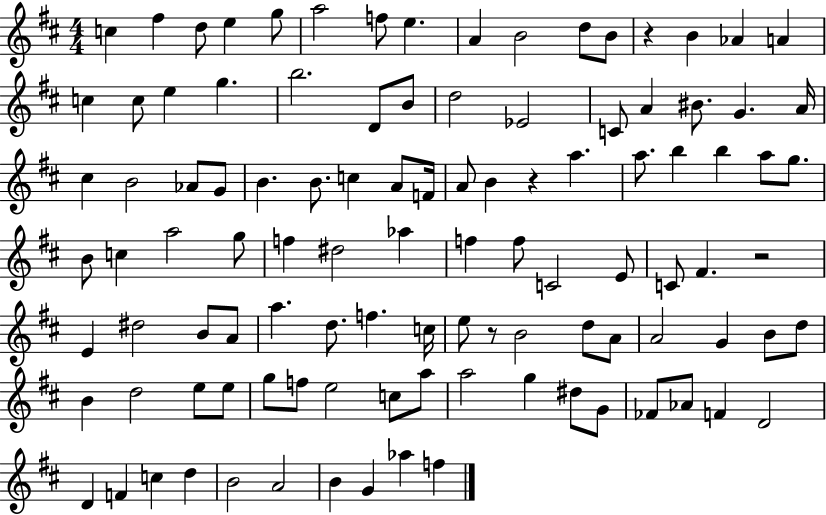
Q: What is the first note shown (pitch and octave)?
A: C5